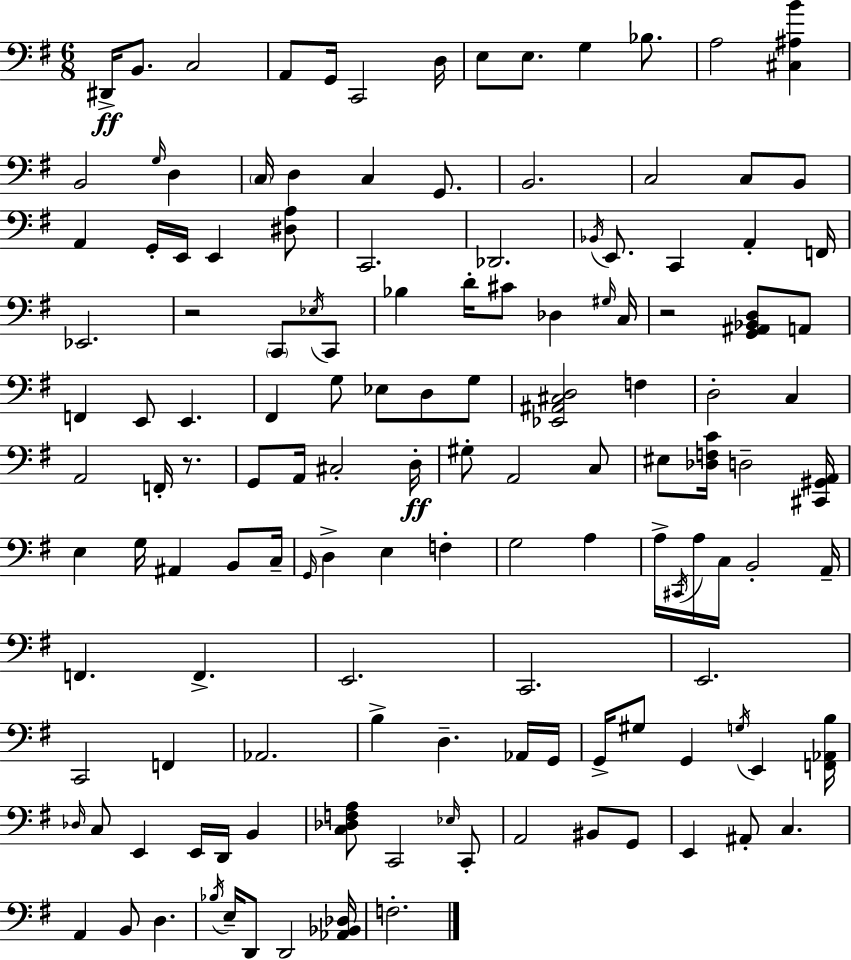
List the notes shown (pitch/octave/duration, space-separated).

D#2/s B2/e. C3/h A2/e G2/s C2/h D3/s E3/e E3/e. G3/q Bb3/e. A3/h [C#3,A#3,B4]/q B2/h {G3/s} D3/q C3/s D3/q C3/q G2/e. B2/h. C3/h C3/e B2/e A2/q G2/s E2/s E2/q [D#3,A3]/e C2/h. Db2/h. {Bb2/s} E2/e. C2/q A2/q F2/s Eb2/h. R/h C2/e {Eb3/s} C2/e Bb3/q D4/s C#4/e Db3/q {G#3/s} C3/s R/h [G2,A#2,Bb2,D3]/e A2/e F2/q E2/e E2/q. F#2/q G3/e Eb3/e D3/e G3/e [Eb2,A#2,C#3,D3]/h F3/q D3/h C3/q A2/h F2/s R/e. G2/e A2/s C#3/h D3/s G#3/e A2/h C3/e E#3/e [Db3,F3,C4]/s D3/h [C#2,G#2,A2]/s E3/q G3/s A#2/q B2/e C3/s {G2/s} D3/q E3/q F3/q G3/h A3/q A3/s {C#2/s} A3/s C3/s B2/h A2/s F2/q. F2/q. E2/h. C2/h. E2/h. C2/h F2/q Ab2/h. B3/q D3/q. Ab2/s G2/s G2/s G#3/e G2/q {G3/s} E2/q [F2,Ab2,B3]/s {Db3/s} C3/e E2/q E2/s D2/s B2/q [C3,Db3,F3,A3]/e C2/h {Eb3/s} C2/e A2/h B#2/e G2/e E2/q A#2/e C3/q. A2/q B2/e D3/q. {Bb3/s} E3/s D2/e D2/h [Ab2,Bb2,Db3]/s F3/h.